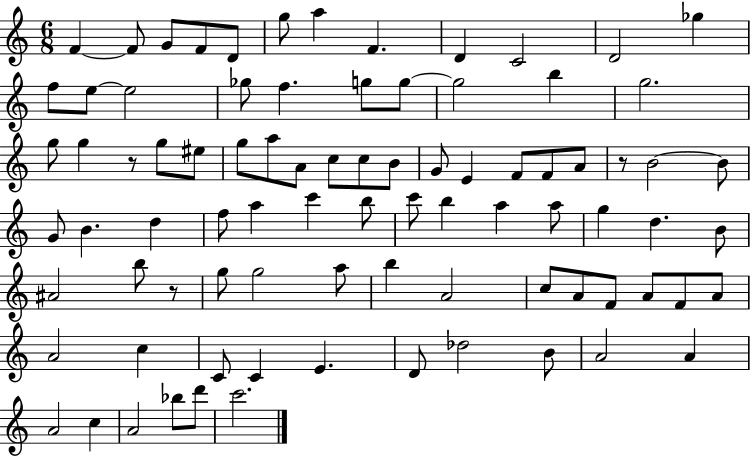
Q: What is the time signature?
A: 6/8